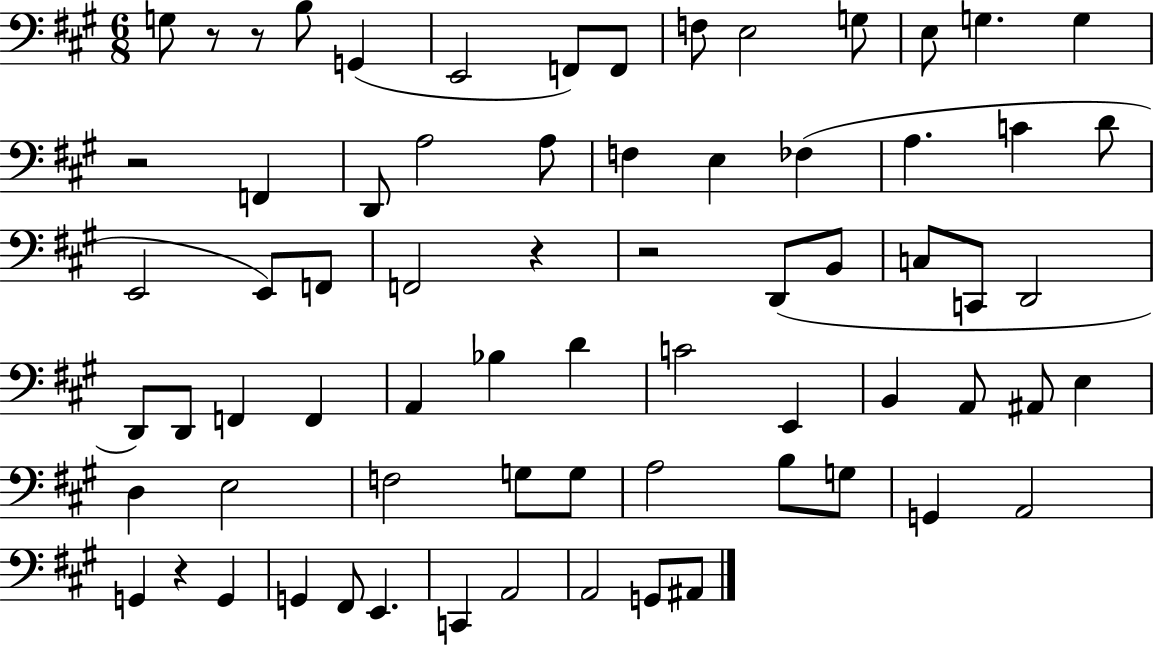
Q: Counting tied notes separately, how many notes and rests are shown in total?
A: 70